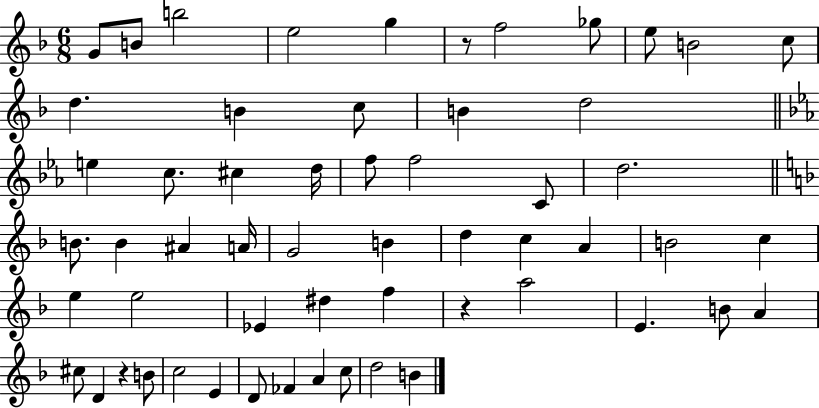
G4/e B4/e B5/h E5/h G5/q R/e F5/h Gb5/e E5/e B4/h C5/e D5/q. B4/q C5/e B4/q D5/h E5/q C5/e. C#5/q D5/s F5/e F5/h C4/e D5/h. B4/e. B4/q A#4/q A4/s G4/h B4/q D5/q C5/q A4/q B4/h C5/q E5/q E5/h Eb4/q D#5/q F5/q R/q A5/h E4/q. B4/e A4/q C#5/e D4/q R/q B4/e C5/h E4/q D4/e Fb4/q A4/q C5/e D5/h B4/q